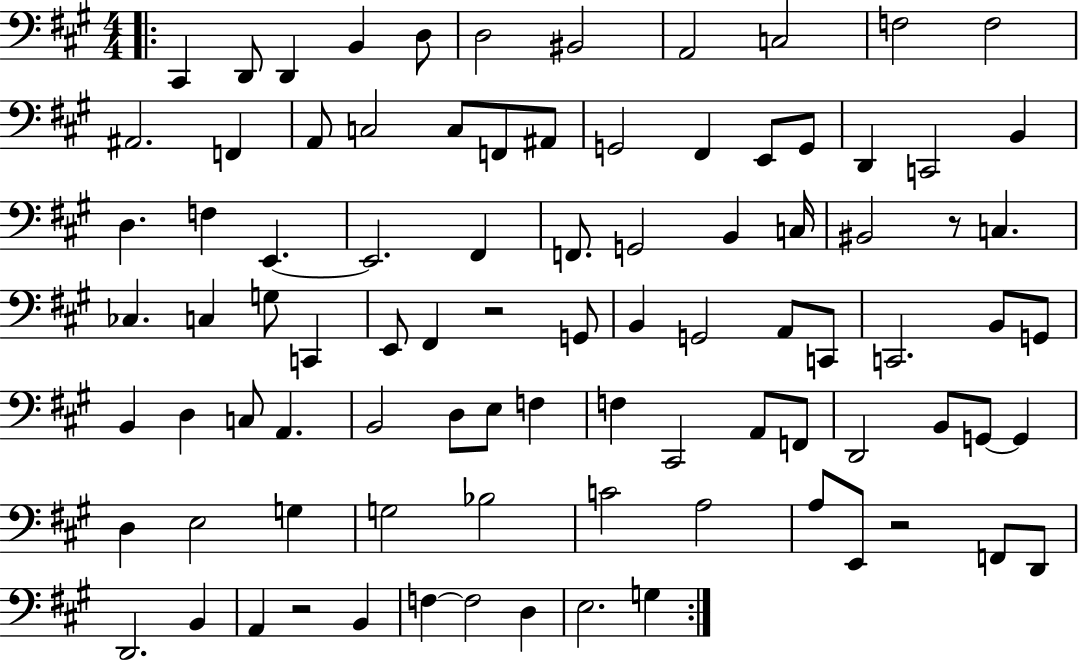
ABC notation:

X:1
T:
M:4/4
L:1/8
K:A clef=bass
|: C,,2 D,, D,,2 B,,2 D, | D,4 ^B,,4 | A,,4 =C,4 | =F,4 =F,4 |
^A,,6 =F,,2 | A,, =C,4 =C, =F,, ^A,, | =G,,4 F,,2 E,, =G,, | D,,2 =C,,4 B,,2 |
D,3 =F,2 E,,3- | E,,6 F,,2 | =F,,3/2 =G,,4 B,,2 =C,/2 | ^B,,4 z =C,3 |
_C,3 =C,2 =G, =C,,2 | E,, F,,2 z4 =G,, | B,,2 =G,,4 A,, =C,, | =C,,6 B,, =G,, |
B,,2 D,2 =C, A,,3 | B,,4 D, E, =F,2 | =F,2 C,,4 A,, =F,, | D,,4 B,, =G,,- =G,,2 |
D,2 E,4 =G,2 | =G,4 _B,4 | =C4 A,4 | A, E,, z4 =F,, D,, |
D,,6 B,,2 | A,,2 z4 B,,2 | =F,2- =F,4 D,2 | E,6 =G,2 :|